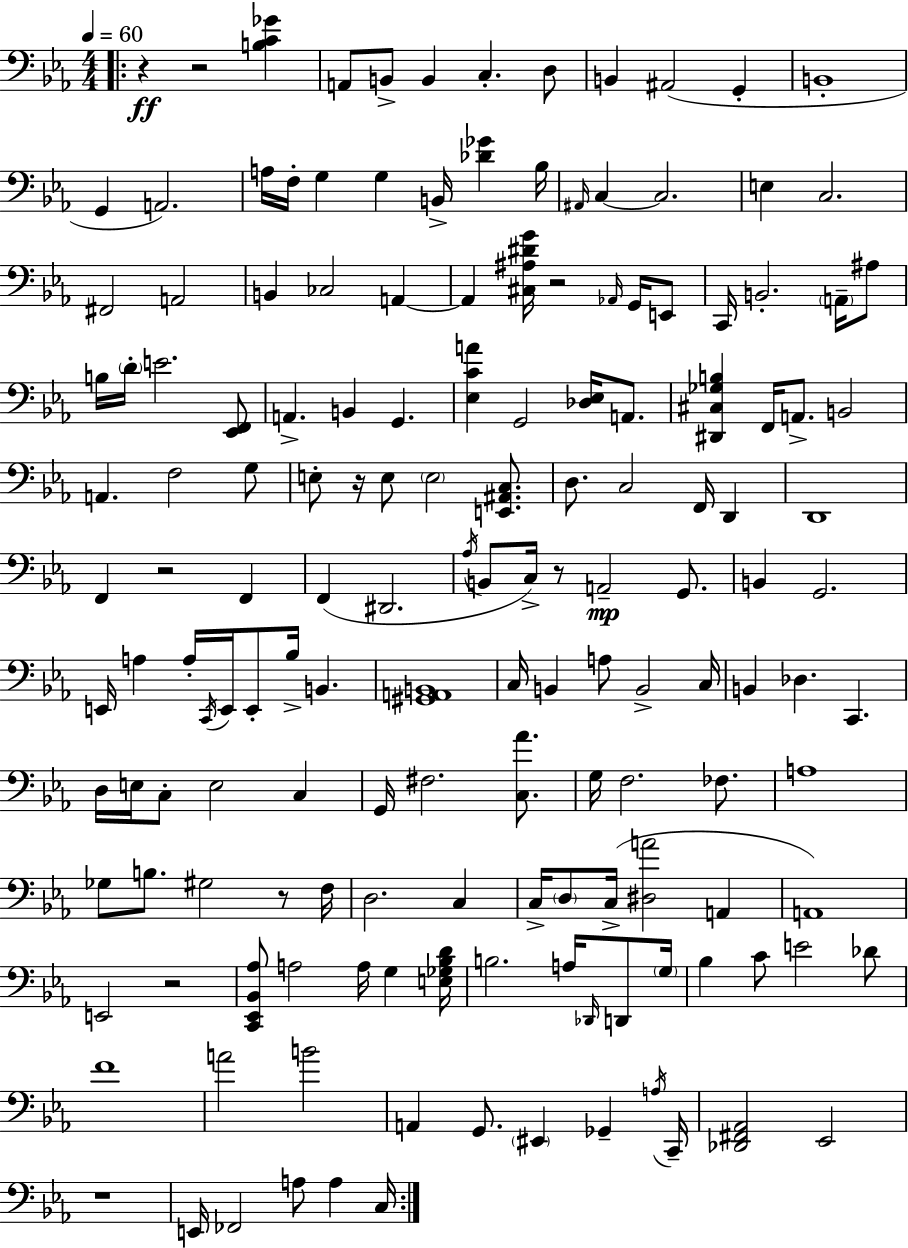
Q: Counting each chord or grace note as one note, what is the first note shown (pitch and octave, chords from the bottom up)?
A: [B3,C4,Gb4]